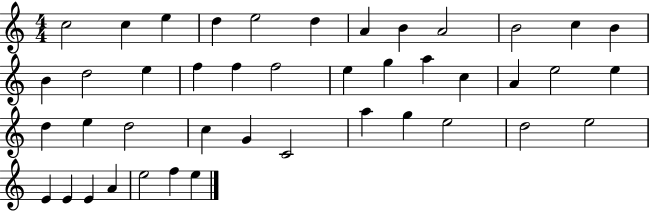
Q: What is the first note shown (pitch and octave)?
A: C5